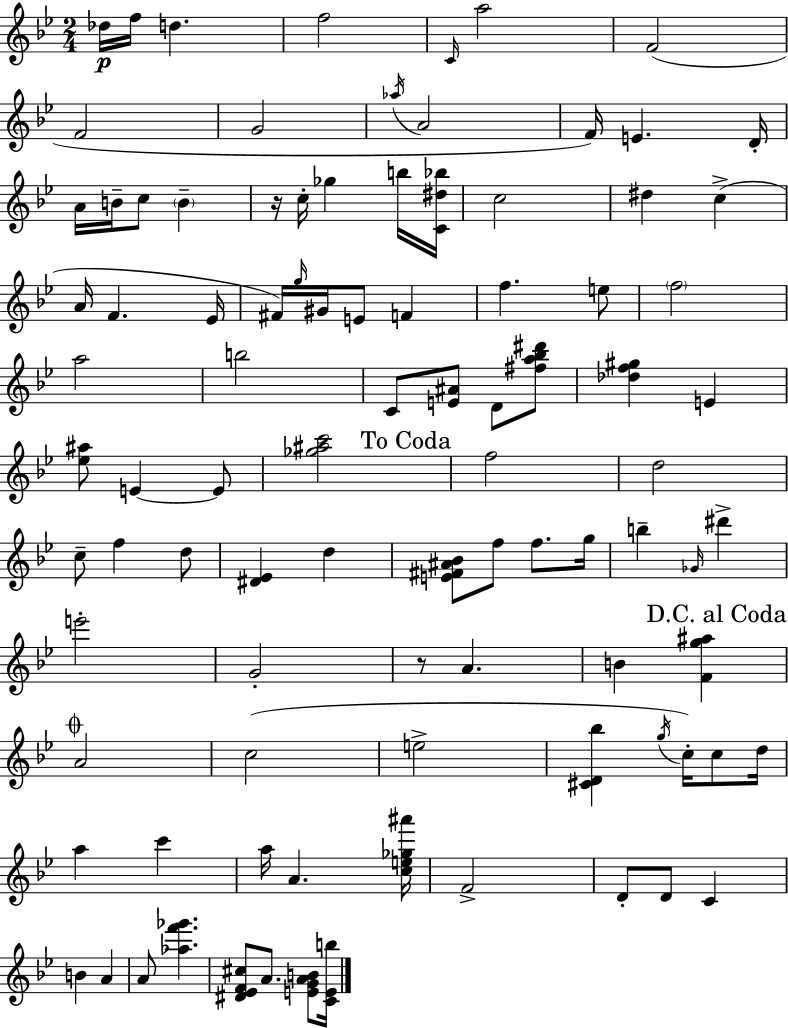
{
  \clef treble
  \numericTimeSignature
  \time 2/4
  \key g \minor
  des''16\p f''16 d''4. | f''2 | \grace { c'16 } a''2 | f'2( | \break f'2 | g'2 | \acciaccatura { aes''16 } a'2 | f'16) e'4. d'16-. | \break a'16 b'16-- c''8 \parenthesize b'4-- | r16 c''16-. ges''4 b''16 <c' dis'' bes''>16 | c''2 | dis''4 c''4->( | \break a'16 f'4. ees'16 | fis'16) \grace { g''16 } gis'16 e'8 f'4 | f''4. e''8 | \parenthesize f''2 | \break a''2 | b''2 | c'8 <e' ais'>8 d'8 <fis'' a'' bes'' dis'''>8 | <des'' f'' gis''>4 e'4 | \break <ees'' ais''>8 e'4~ e'8 | <ges'' ais'' c'''>2 | \once \override Score.RehearsalMark.break-visibility = #begin-of-line-invisible \once \override Score.RehearsalMark.self-alignment-X = #RIGHT \mark "To Coda" f''2 | d''2 | \break c''8-- f''4 d''8 | <dis' ees'>4 d''4 | <e' fis' ais' bes'>8 f''8 f''8. g''16 | b''4-- \grace { ges'16 } dis'''4-> | \break e'''2-. | g'2-. | r8 a'4. | b'4 <f' g'' ais''>4 | \break \once \override Score.RehearsalMark.break-visibility = #begin-of-line-invisible \once \override Score.RehearsalMark.self-alignment-X = #RIGHT \mark "D.C. al Coda" <>^\markup { \musicglyph "scripts.coda" } a'2 | c''2( | e''2-> | <cis' d' bes''>4 \acciaccatura { g''16 } c''16-.) c''8 d''16 | \break a''4 c'''4 | a''16 a'4. <c'' e'' ges'' ais'''>16 | f'2-> | d'8-. d'8 c'4 | \break b'4 a'4 | a'8 <aes'' f''' ges'''>4. | <dis' ees' f' cis''>8 a'8. <e' g' a' b'>8 <c' e' b''>16 | \bar "|."
}